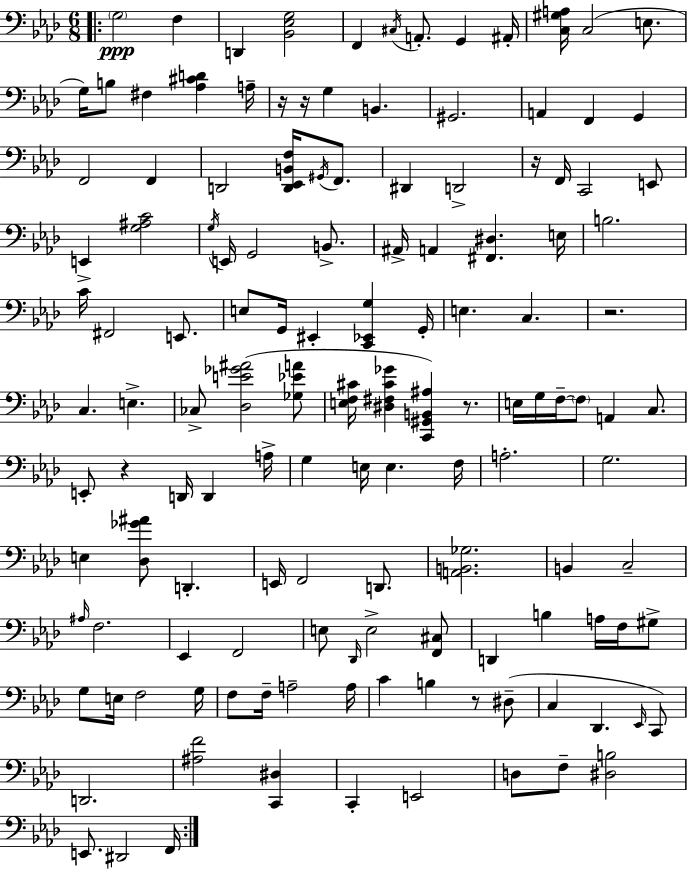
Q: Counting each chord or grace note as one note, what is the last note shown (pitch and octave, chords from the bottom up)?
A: F2